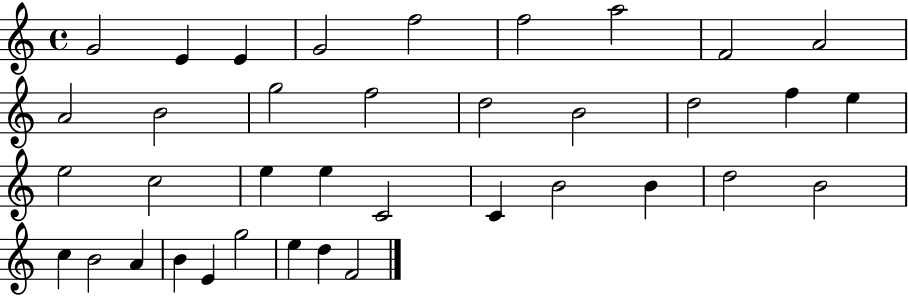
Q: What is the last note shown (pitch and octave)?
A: F4